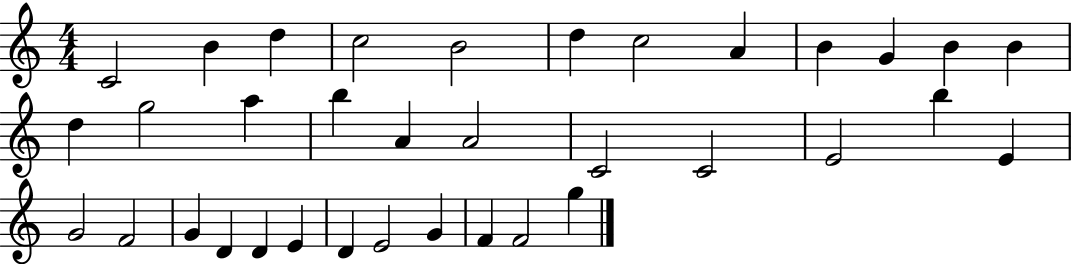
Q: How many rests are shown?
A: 0